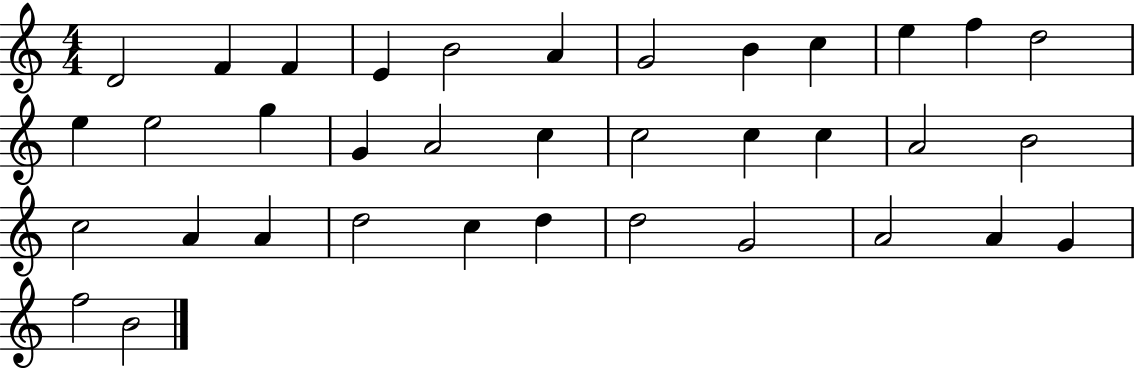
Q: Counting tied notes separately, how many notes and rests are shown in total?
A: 36